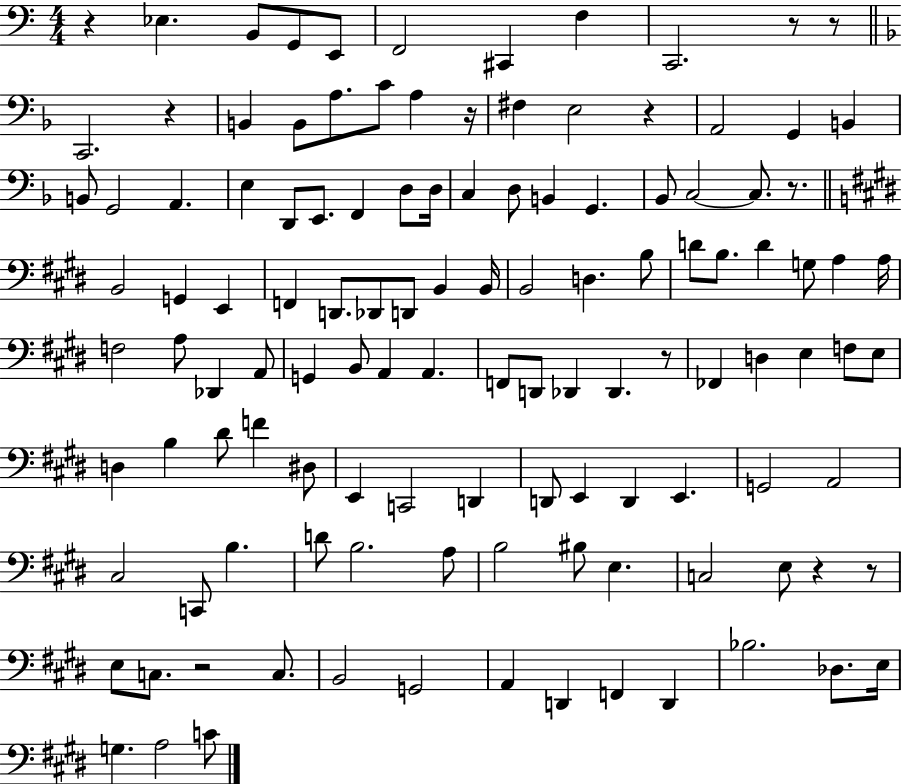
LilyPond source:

{
  \clef bass
  \numericTimeSignature
  \time 4/4
  \key c \major
  r4 ees4. b,8 g,8 e,8 | f,2 cis,4 f4 | c,2. r8 r8 | \bar "||" \break \key f \major c,2. r4 | b,4 b,8 a8. c'8 a4 r16 | fis4 e2 r4 | a,2 g,4 b,4 | \break b,8 g,2 a,4. | e4 d,8 e,8. f,4 d8 d16 | c4 d8 b,4 g,4. | bes,8 c2~ c8. r8. | \break \bar "||" \break \key e \major b,2 g,4 e,4 | f,4 d,8. des,8 d,8 b,4 b,16 | b,2 d4. b8 | d'8 b8. d'4 g8 a4 a16 | \break f2 a8 des,4 a,8 | g,4 b,8 a,4 a,4. | f,8 d,8 des,4 des,4. r8 | fes,4 d4 e4 f8 e8 | \break d4 b4 dis'8 f'4 dis8 | e,4 c,2 d,4 | d,8 e,4 d,4 e,4. | g,2 a,2 | \break cis2 c,8 b4. | d'8 b2. a8 | b2 bis8 e4. | c2 e8 r4 r8 | \break e8 c8. r2 c8. | b,2 g,2 | a,4 d,4 f,4 d,4 | bes2. des8. e16 | \break g4. a2 c'8 | \bar "|."
}